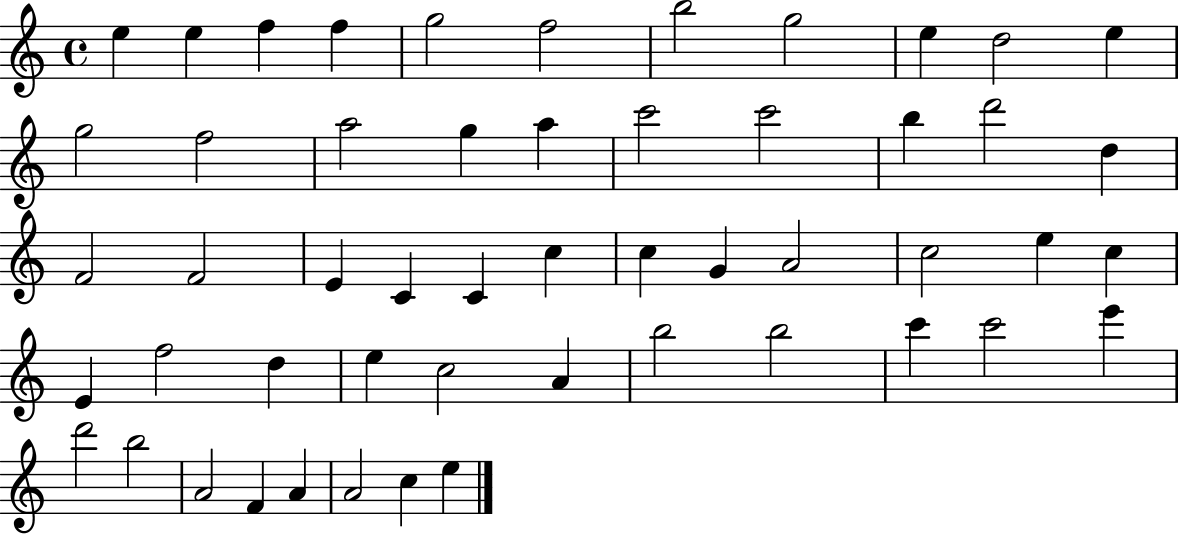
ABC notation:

X:1
T:
M:C
L:1/8
K:C
e2 e2 f2 f2 | g4 f4 | b4 g4 | e2 d4 e2 |
g4 f4 | a4 g2 a2 | c'4 c'4 | b2 d'4 d2 |
F4 F4 | E2 C2 C2 c2 | c2 G2 A4 | c4 e2 c2 |
E2 f4 d2 | e2 c4 A2 | b4 b4 | c'2 c'4 e'2 |
d'4 b4 | A4 F2 A2 | A4 c2 e2 |]